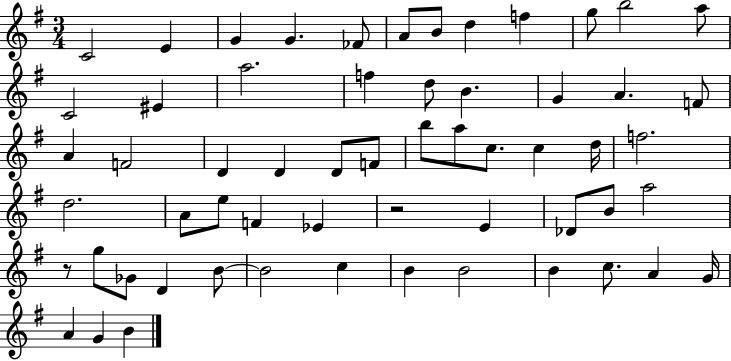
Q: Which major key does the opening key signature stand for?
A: G major